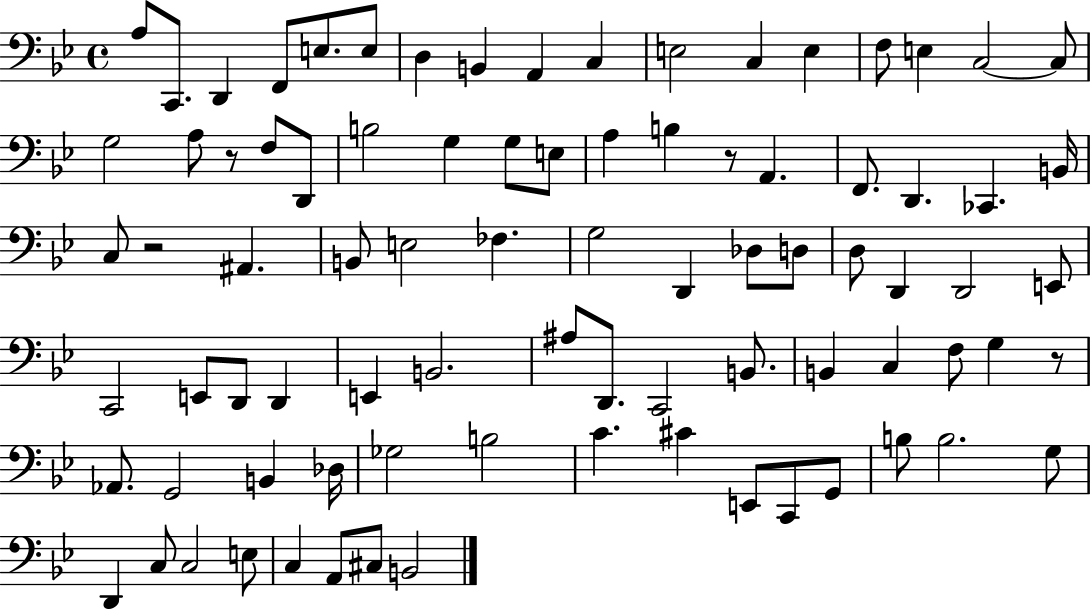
{
  \clef bass
  \time 4/4
  \defaultTimeSignature
  \key bes \major
  a8 c,8. d,4 f,8 e8. e8 | d4 b,4 a,4 c4 | e2 c4 e4 | f8 e4 c2~ c8 | \break g2 a8 r8 f8 d,8 | b2 g4 g8 e8 | a4 b4 r8 a,4. | f,8. d,4. ces,4. b,16 | \break c8 r2 ais,4. | b,8 e2 fes4. | g2 d,4 des8 d8 | d8 d,4 d,2 e,8 | \break c,2 e,8 d,8 d,4 | e,4 b,2. | ais8 d,8. c,2 b,8. | b,4 c4 f8 g4 r8 | \break aes,8. g,2 b,4 des16 | ges2 b2 | c'4. cis'4 e,8 c,8 g,8 | b8 b2. g8 | \break d,4 c8 c2 e8 | c4 a,8 cis8 b,2 | \bar "|."
}